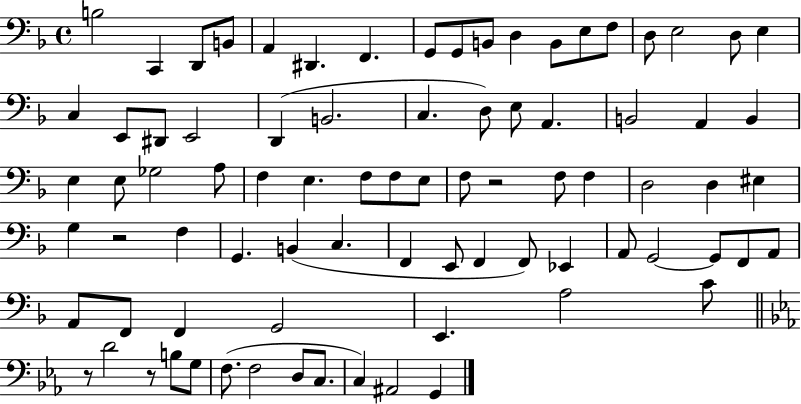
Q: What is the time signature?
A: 4/4